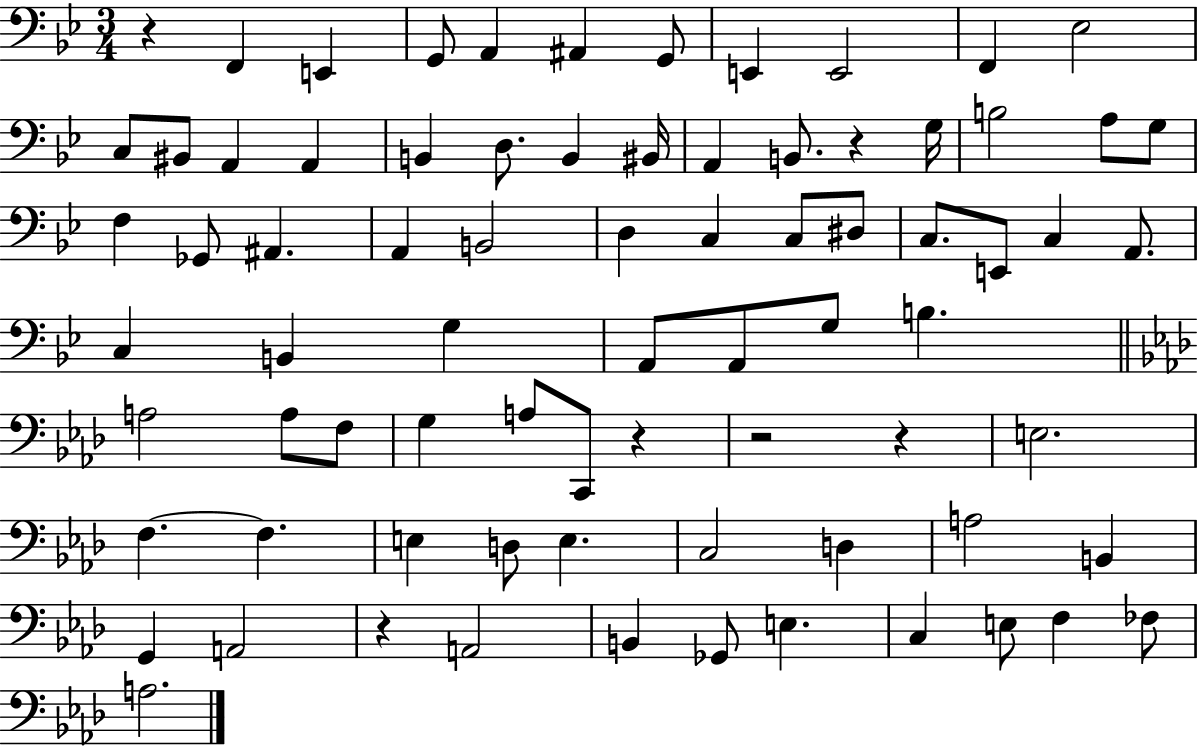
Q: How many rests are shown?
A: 6